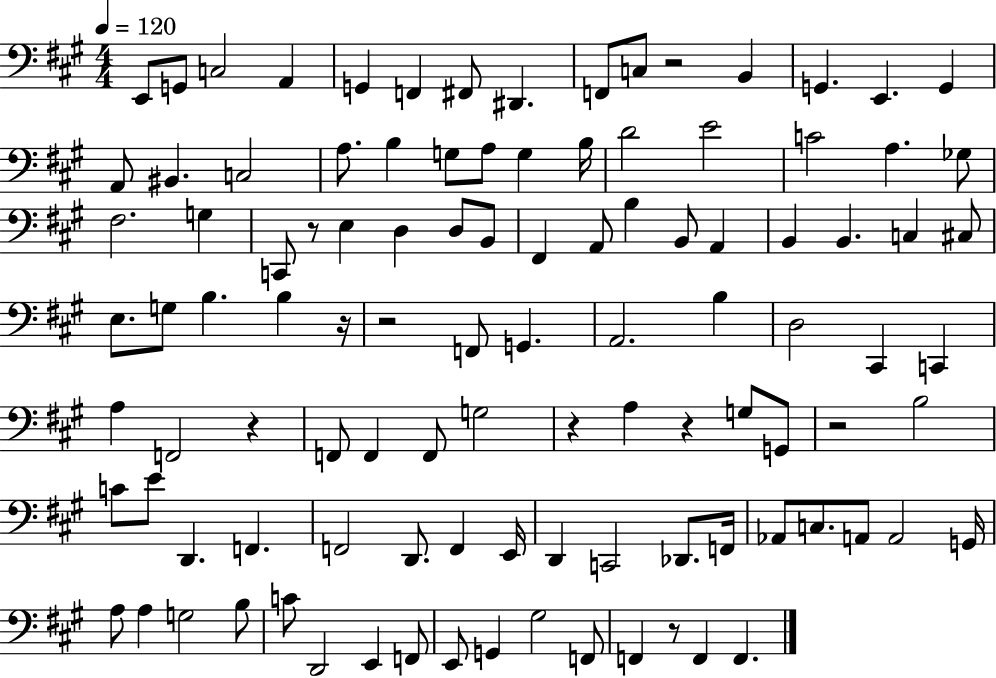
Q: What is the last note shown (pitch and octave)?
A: F2